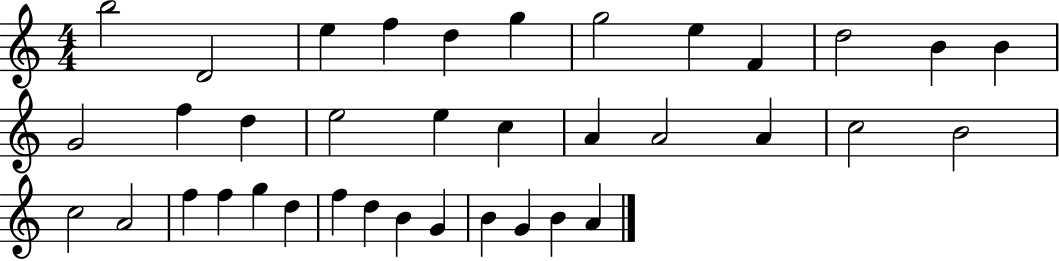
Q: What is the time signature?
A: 4/4